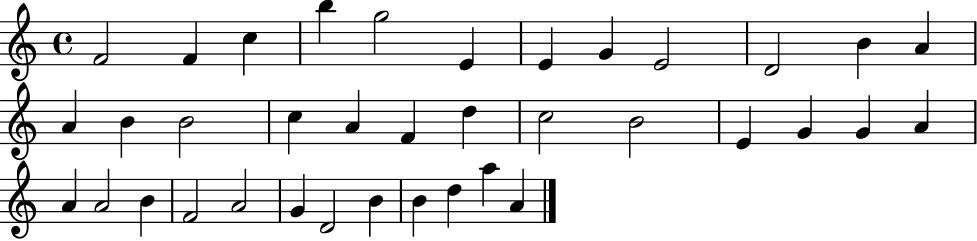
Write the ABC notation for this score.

X:1
T:
M:C
L:1/8
K:C
F4 F2 c2 | b2 g4 E2 | E2 G2 E4 | D4 B2 A2 |
A2 B2 B4 | c2 A2 F2 d2 | c4 B4 | E2 G2 G2 A2 |
A2 A4 B2 | F4 A4 | G2 D4 B2 | B2 d2 a2 A2 |]